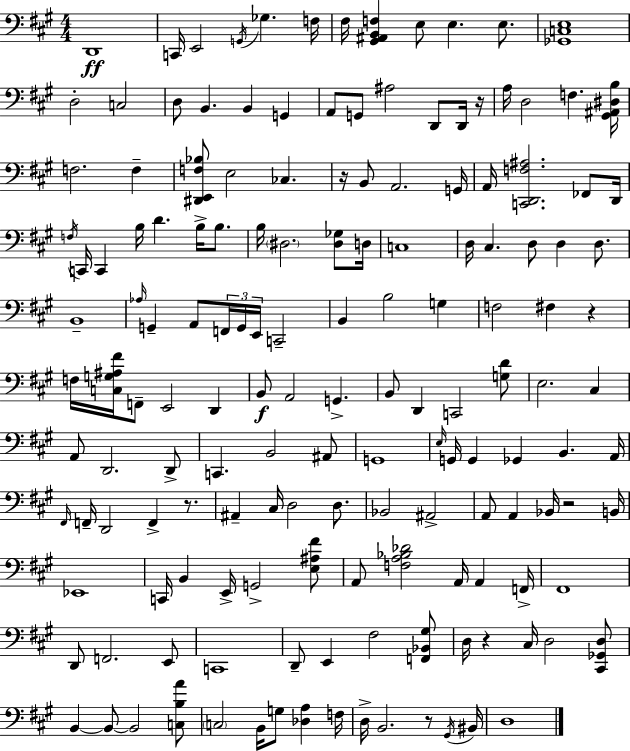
X:1
T:
M:4/4
L:1/8
K:A clef=bass
!ff!D,,8 | =C,,/2 E,,4 {/=G,,/2} _G,3 =F,/2 | F,/2 [G,,^A,,B,,=F,]2 E, E,3 E,3/2 | [_G,,=C,E,]8 |
.D,4 =C,4 | D, B,,3 B,,2 =G,,2 | A,, =G,, ^A,4 D,, D,,/2 z/2 | A,/2 D,4 =F,3 [G,,^A,,^D,B,]/2 |
=F,6 !tenuto!=F,2 | [^D,,E,,=F,_B,] E,4 _C,3 | z/2 B,, A,,6 =G,,/2 | A,,/2 [=C,,D,,=F,^A,]6 _F,, D,,/2 |
{/=F,/2} =C,,/2 =C,,2 B,/2 D3 !accent!B,/2 B,3/2 | B,/2 ^D,6 [^D,_G,] =D,/2 | =C,8 | D,/2 C,3 D, D,2 D,3/2 |
!tenuto!B,,8 | {_A,/2} !tenuto!=G,,2 =A,, (3=F,,/2 =G,,/2 E,,/2 !tenuto!=C,,4 | B,,2 B,4 =G,2 | =F,4 ^F,2 z2 |
=F,/2 [=C,=G,^A,^F]/2 !tenuto!=F,, E,,4 D,,2 | !f!B,, A,,4 !accent!=G,,3 | B,, D,,2 =C,,4 [=G,D] | E,6 C,2 |
A,, D,,6 !accent!D,, | =C,,3 B,,4 ^A,, | =G,,8 | {E,/2} =G,,/2 =G,,2 _G,,2 B,,3 A,,/2 |
{F,,/2} !tenuto!=F,,/2 D,,4 !accent!=F,,2 z3/2 | !tenuto!^A,,2 C,/2 D,4 D,3/2 | _B,,4 !accent!^A,,4 | A,, A,,2 _B,,/2 z4 =B,,/2 |
_E,,8 | =C,,/2 B,,2 !accent!E,,/2 !accent!=G,,4 [E,^A,F] | A,, [=F,A,_B,_D]4 A,,/2 A,,2 !accent!=F,,/2 | F,,8 |
D,, =F,,6 E,, | =C,,8 | !tenuto!D,, E,,2 F,4 [=F,,_B,,G,] | D,/2 z2 C,/2 D,4 [C,,_G,,D,] |
B,,2- B,,- B,,4 [=C,B,A] | =C,4 B,,/2 =G, [_D,A,]2 =F,/2 | !accent!D,/2 B,,6 z {/G,,/2} ^B,,/2 | D,8 |]